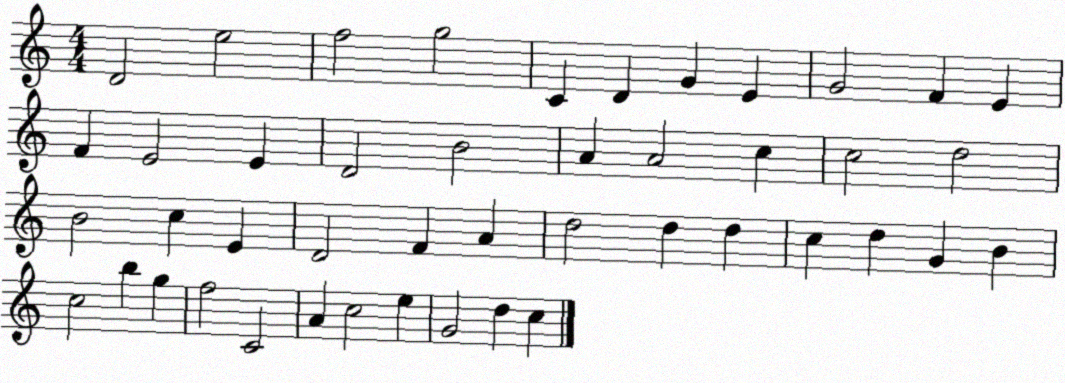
X:1
T:
M:4/4
L:1/8
K:C
D4 e4 | f4 g4 | C2 D2 G2 E2 | G4 F2 E2 |
F2 E4 E2 | D4 B4 | A2 A4 c2 | c4 d4 |
B4 c2 E2 | D4 F2 A2 | d4 d2 d2 | c2 d2 G2 B2 |
c4 b2 g2 | f4 C4 | A2 c4 e2 | G4 d2 c2 |]